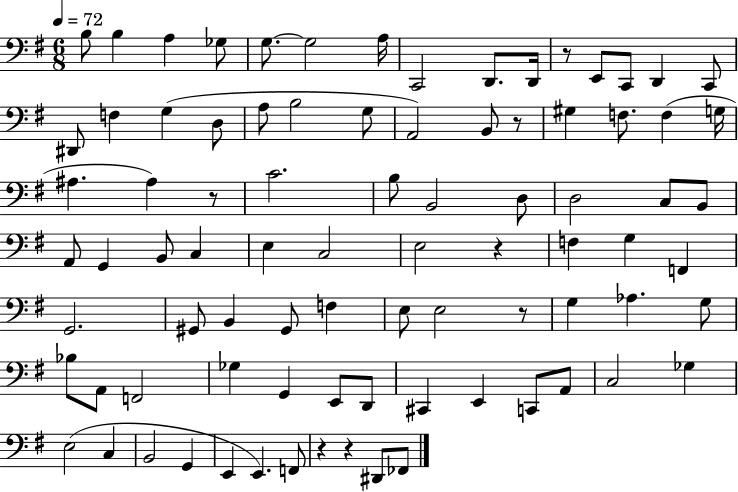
X:1
T:
M:6/8
L:1/8
Q:1/4=72
K:G clef=bass
B, B,2 A,2 _G, | G,3/2- G,4 A,/2 | C,,4 D,,3/2 D,,/2 | z E,, C,, D,,2 C,, |
^D,, =F,2 (G,2 =D, | A, B,4 G, | A,,4) B,, z | ^G,2 =F,3/2 (=F,2 =G,/2 |
^A,3 ^A,2) z | C6 | B, B,,4 D, | D,4 C, B,, |
A,, G,,2 B,, C,2 | E,2 C,4 | E,4 z2 | =F,2 G,2 =F,,2 |
G,,6 | ^G,, B,,2 ^G,, =F,2 | E, E,4 z | G,2 _A,3 G, |
_B, A,, =F,,4 | _G,2 =G,,2 E,, D,, | ^C,,2 E,,2 =C,, A,, | C,4 _G,2 |
(E,4 C,2 | B,,4 G,,2 | E,,2 E,,3) =F,, | z2 z2 ^D,, _F,, |]